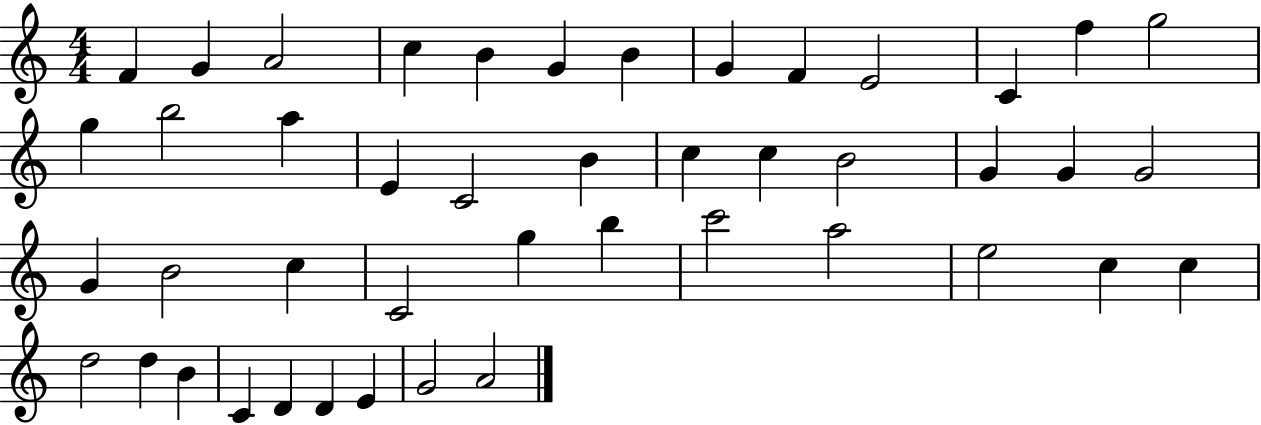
F4/q G4/q A4/h C5/q B4/q G4/q B4/q G4/q F4/q E4/h C4/q F5/q G5/h G5/q B5/h A5/q E4/q C4/h B4/q C5/q C5/q B4/h G4/q G4/q G4/h G4/q B4/h C5/q C4/h G5/q B5/q C6/h A5/h E5/h C5/q C5/q D5/h D5/q B4/q C4/q D4/q D4/q E4/q G4/h A4/h